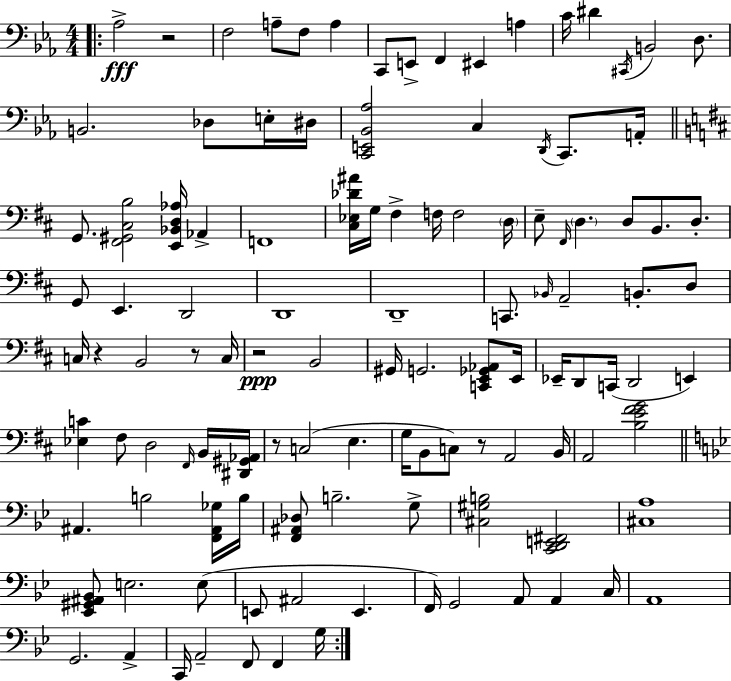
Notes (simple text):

Ab3/h R/h F3/h A3/e F3/e A3/q C2/e E2/e F2/q E#2/q A3/q C4/s D#4/q {C#2/s} B2/h D3/e. B2/h. Db3/e E3/s D#3/s [C2,E2,Bb2,Ab3]/h C3/q {D2/s} C2/e. A2/s G2/e. [F#2,G#2,C#3,B3]/h [E2,Bb2,D3,Ab3]/s Ab2/q F2/w [C#3,Eb3,Db4,A#4]/s G3/s F#3/q F3/s F3/h D3/s E3/e {F#2/s} D3/q. D3/e B2/e. D3/e. G2/e E2/q. D2/h D2/w D2/w C2/e. {Bb2/s} A2/h B2/e. D3/e C3/s R/q B2/h R/e C3/s R/h B2/h G#2/s G2/h. [C2,E2,Gb2,Ab2]/e E2/s Eb2/s D2/e C2/s D2/h E2/q [Eb3,C4]/q F#3/e D3/h {F#2/s} B2/s [D#2,G#2,Ab2]/s R/e C3/h E3/q. G3/s B2/e C3/e R/e A2/h B2/s A2/h [B3,E4,F#4,G4]/h A#2/q. B3/h [F2,A#2,Gb3]/s B3/s [F2,A#2,Db3]/e B3/h. G3/e [C#3,G#3,B3]/h [C2,D2,E2,F#2]/h [C#3,A3]/w [Eb2,G#2,A#2,Bb2]/e E3/h. E3/e E2/e A#2/h E2/q. F2/s G2/h A2/e A2/q C3/s A2/w G2/h. A2/q C2/s A2/h F2/e F2/q G3/s